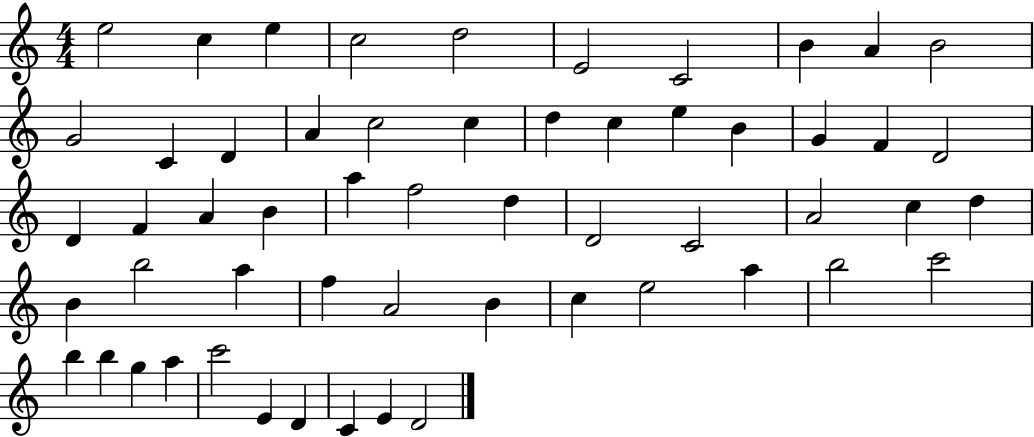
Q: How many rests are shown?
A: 0